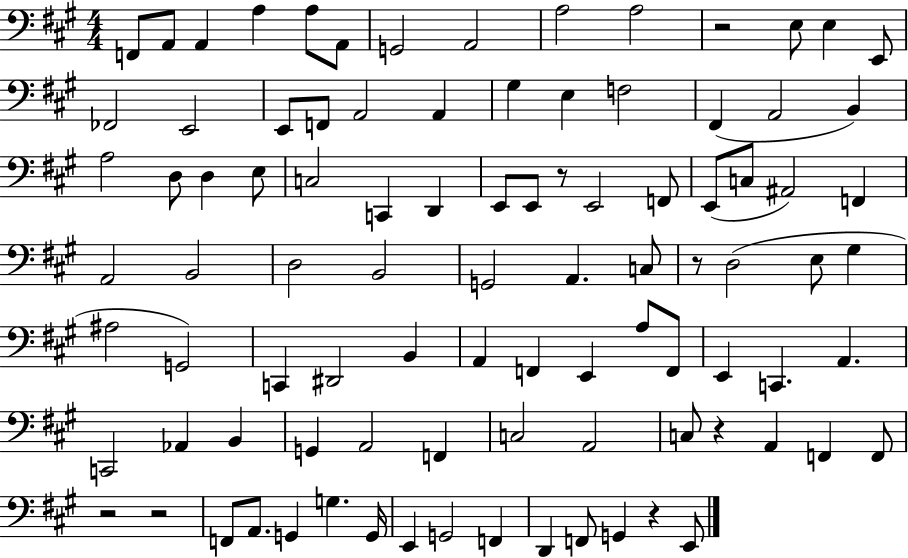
{
  \clef bass
  \numericTimeSignature
  \time 4/4
  \key a \major
  f,8 a,8 a,4 a4 a8 a,8 | g,2 a,2 | a2 a2 | r2 e8 e4 e,8 | \break fes,2 e,2 | e,8 f,8 a,2 a,4 | gis4 e4 f2 | fis,4( a,2 b,4) | \break a2 d8 d4 e8 | c2 c,4 d,4 | e,8 e,8 r8 e,2 f,8 | e,8( c8 ais,2) f,4 | \break a,2 b,2 | d2 b,2 | g,2 a,4. c8 | r8 d2( e8 gis4 | \break ais2 g,2) | c,4 dis,2 b,4 | a,4 f,4 e,4 a8 f,8 | e,4 c,4. a,4. | \break c,2 aes,4 b,4 | g,4 a,2 f,4 | c2 a,2 | c8 r4 a,4 f,4 f,8 | \break r2 r2 | f,8 a,8. g,4 g4. g,16 | e,4 g,2 f,4 | d,4 f,8 g,4 r4 e,8 | \break \bar "|."
}